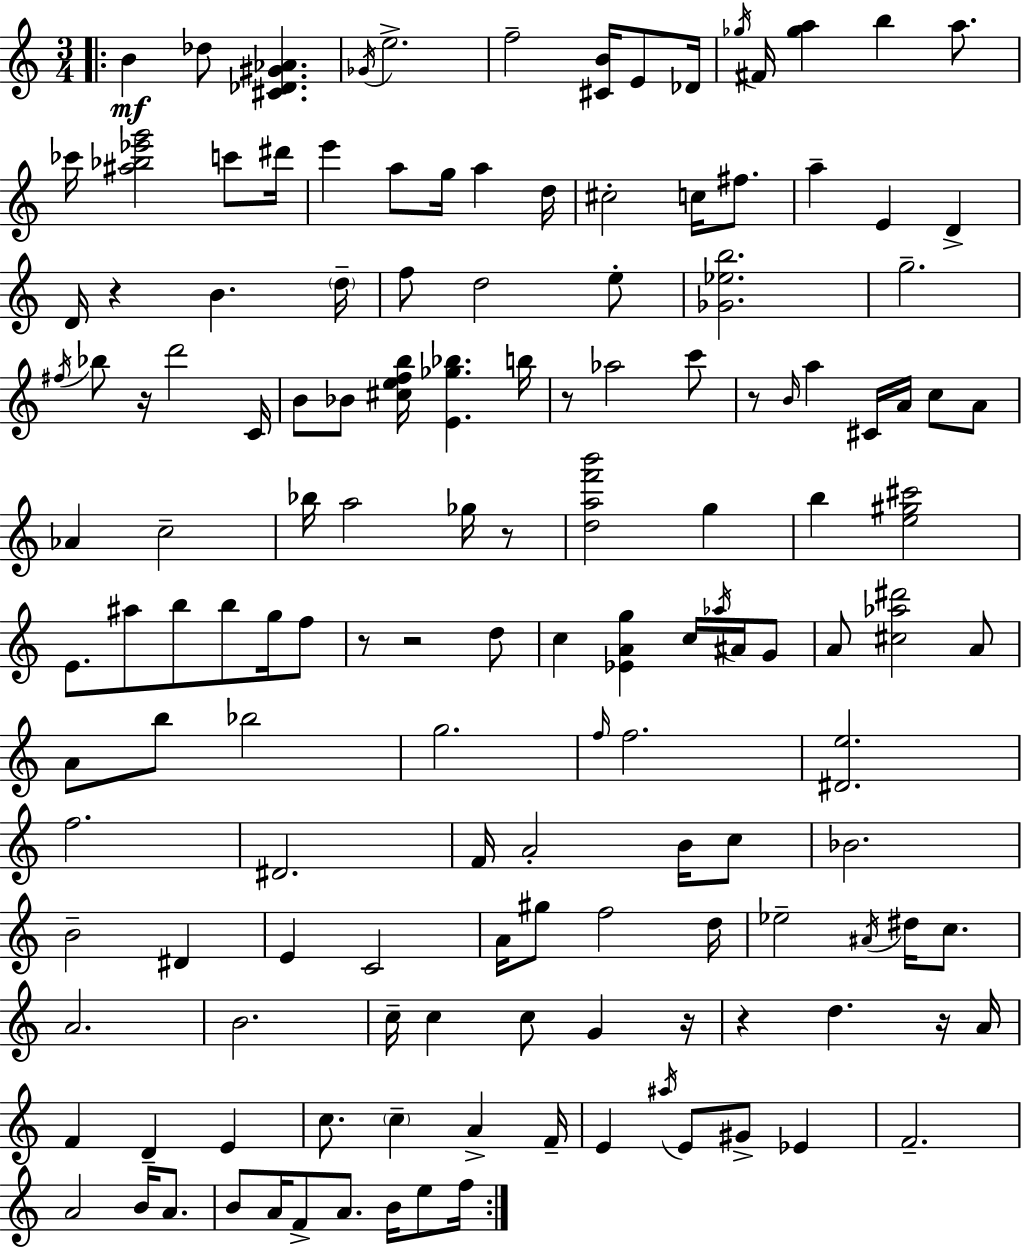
{
  \clef treble
  \numericTimeSignature
  \time 3/4
  \key c \major
  \repeat volta 2 { \bar ".|:" b'4\mf des''8 <cis' des' gis' aes'>4. | \acciaccatura { ges'16 } e''2.-> | f''2-- <cis' b'>16 e'8 des'16 | \acciaccatura { ges''16 } fis'16 <ges'' a''>4 b''4 a''8. | \break ces'''16 <ais'' bes'' ees''' g'''>2 c'''8 dis'''16 | e'''4 a''8 g''16 a''4 d''16 | cis''2-. c''16 fis''8. | a''4-- e'4 d'4-> | \break d'16 r4 b'4. \parenthesize d''16-- | f''8 d''2 e''8-. | <ges' ees'' b''>2. | g''2.-- | \break \acciaccatura { fis''16 } bes''8 r16 d'''2 c'16 | b'8 bes'8 <cis'' e'' f'' b''>16 <e' ges'' bes''>4. b''16 | r8 aes''2 c'''8 | r8 \grace { b'16 } a''4 cis'16 a'16 c''8 a'8 | \break aes'4 c''2-- | bes''16 a''2 ges''16 r8 | <d'' a'' f''' b'''>2 g''4 | b''4 <e'' gis'' cis'''>2 | \break e'8. ais''8 b''8 b''8 g''16 f''8 | r8 r2 d''8 | c''4 <ees' a' g''>4 c''16 \acciaccatura { aes''16 } ais'16 g'8 | a'8 <cis'' aes'' dis'''>2 a'8 | \break a'8 b''8 bes''2 | g''2. | \grace { f''16 } f''2. | <dis' e''>2. | \break f''2. | dis'2. | f'16 a'2-. b'16 c''8 | bes'2. | \break b'2-- dis'4 | e'4 c'2 | a'16 gis''8 f''2 d''16 | ees''2-- \acciaccatura { ais'16 } dis''16 c''8. | \break a'2. | b'2. | c''16-- c''4 c''8 g'4 r16 | r4 d''4. r16 a'16 | \break f'4 d'4-- e'4 | c''8. \parenthesize c''4-- a'4-> f'16-- | e'4 \acciaccatura { ais''16 } e'8 gis'8-> ees'4 | f'2.-- | \break a'2 b'16 a'8. | b'8 a'16 f'8-> a'8. b'16 e''8 f''16 | }
}